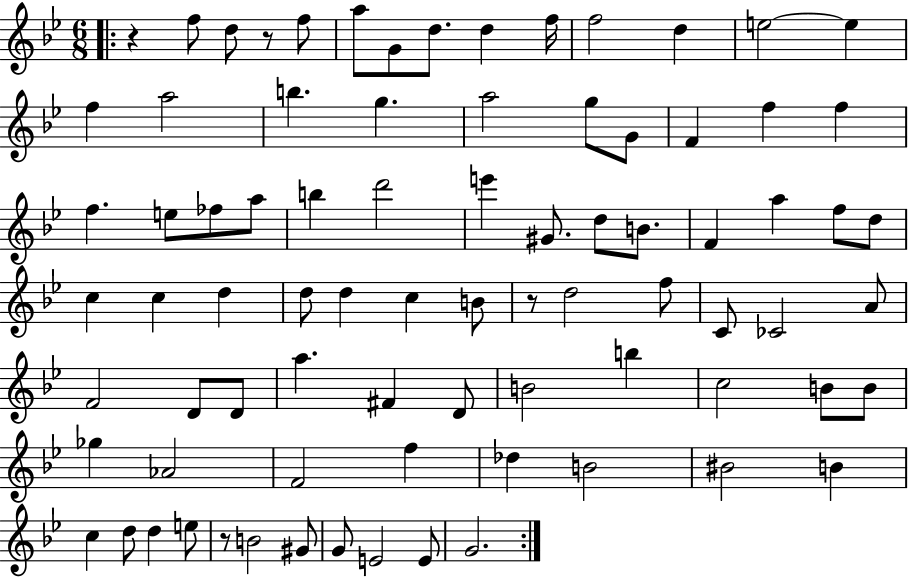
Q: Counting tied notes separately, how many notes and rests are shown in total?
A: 81